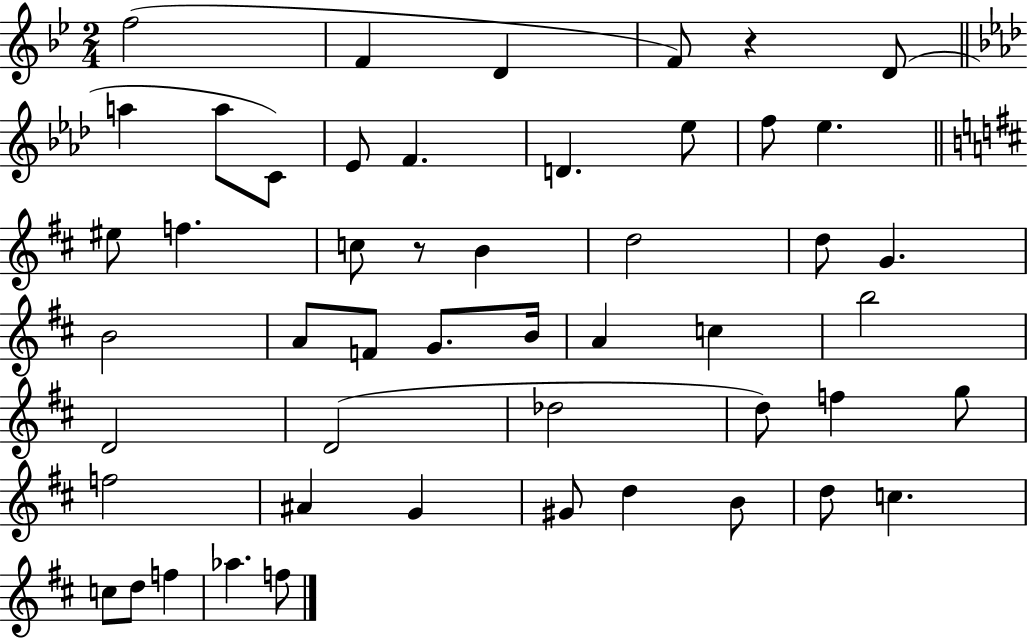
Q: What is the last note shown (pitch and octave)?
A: F5